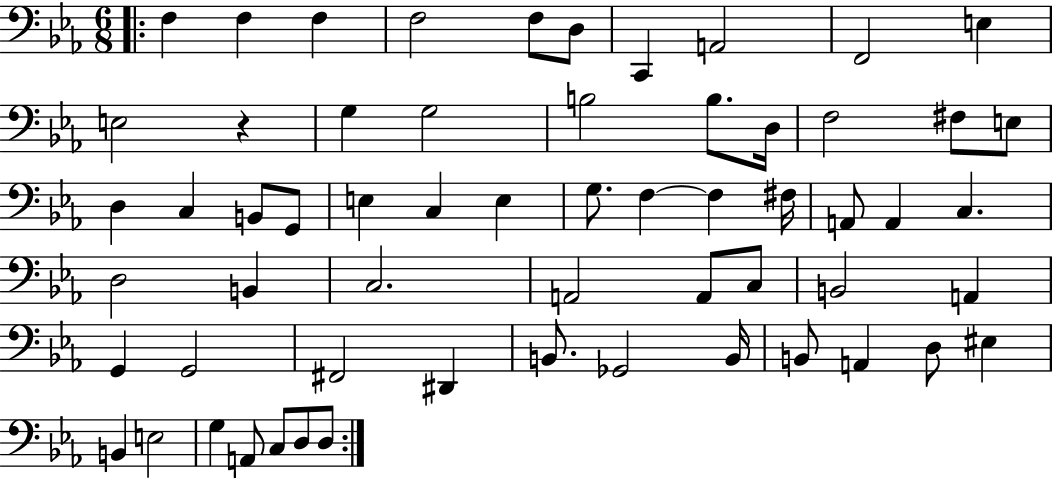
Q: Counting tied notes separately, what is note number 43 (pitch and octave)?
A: G2